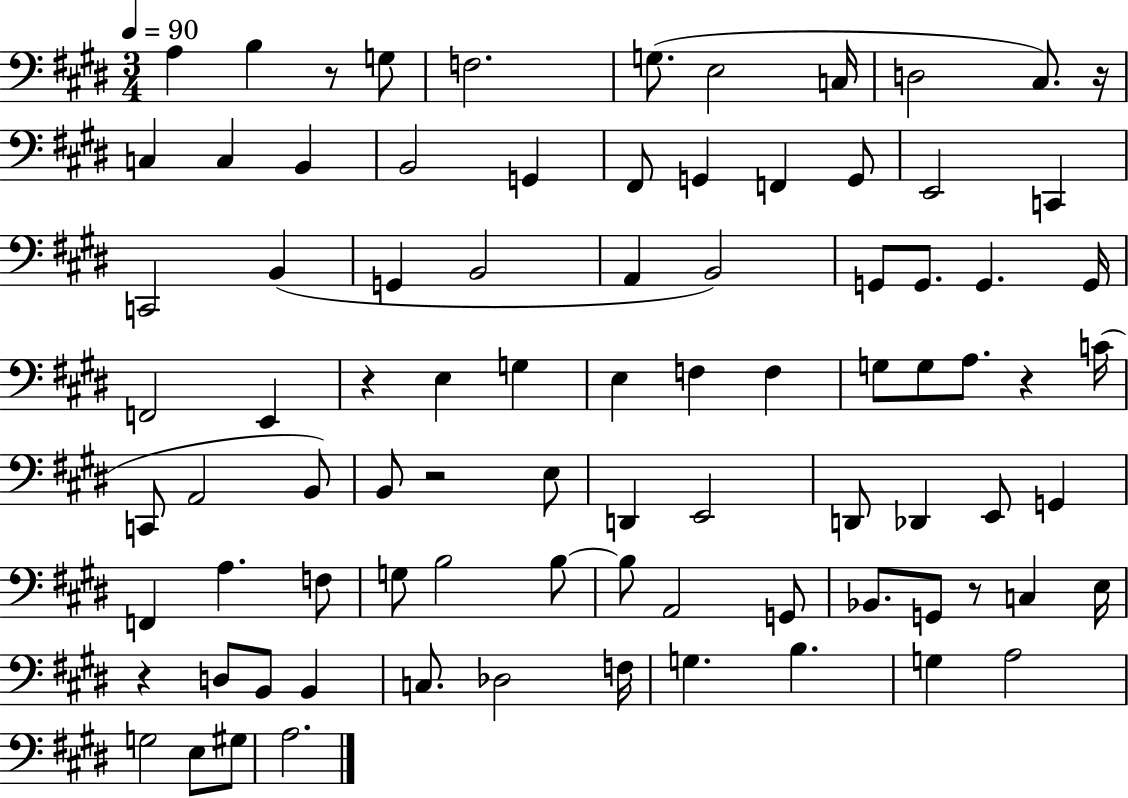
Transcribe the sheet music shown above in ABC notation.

X:1
T:
M:3/4
L:1/8
Q:1/4=90
K:E clef=bass
A,2 B,2 z =G, | =F,6 | (=G,3/2 E,4 =C,/2 | =D,4 C,3/2) z/2 |
=C,2 =C,2 B,,2 | B,,4 =G,,2 | F,, =G,,2 =F,,2 =G,, | E,,4 =C,,2 |
=C,,4 (B,,2 | =G,,2 B,,4 | A,,2 B,,4) | =G,, =G,,3/2 =G,,3 =G,,/2 |
=F,,4 E,,2 | z2 E,2 =G,2 | E,2 =F,2 =F,2 | =G, =G, A,3/2 z2 (=C/2 |
=C,, A,,4 B,,) | B,, z4 E, | =D,,2 E,,4 | =D,, _D,,2 E,, =G,,2 |
=F,,2 A,3 =F, | =G, B,4 B,- | B, A,,4 =G,, | _B,,3/2 =G,, z =C,2 E,/2 |
z2 =D, B,, B,,2 | =C,3/2 _D,4 =F,/2 | =G,3 B,3 | =G,2 A,4 |
=G,4 E, ^G, | A,6 |]